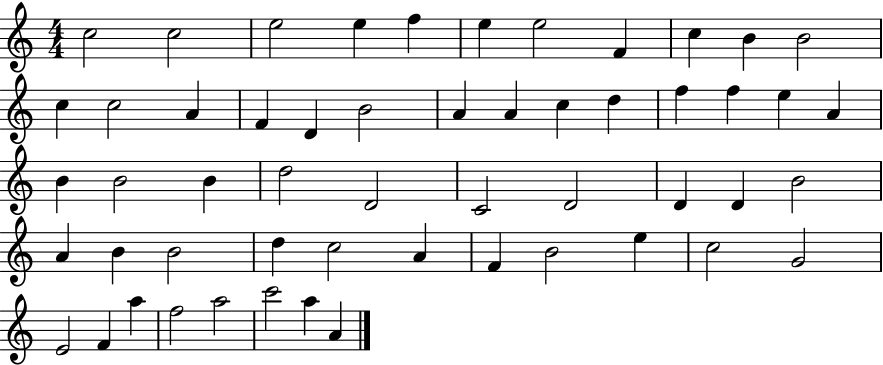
C5/h C5/h E5/h E5/q F5/q E5/q E5/h F4/q C5/q B4/q B4/h C5/q C5/h A4/q F4/q D4/q B4/h A4/q A4/q C5/q D5/q F5/q F5/q E5/q A4/q B4/q B4/h B4/q D5/h D4/h C4/h D4/h D4/q D4/q B4/h A4/q B4/q B4/h D5/q C5/h A4/q F4/q B4/h E5/q C5/h G4/h E4/h F4/q A5/q F5/h A5/h C6/h A5/q A4/q